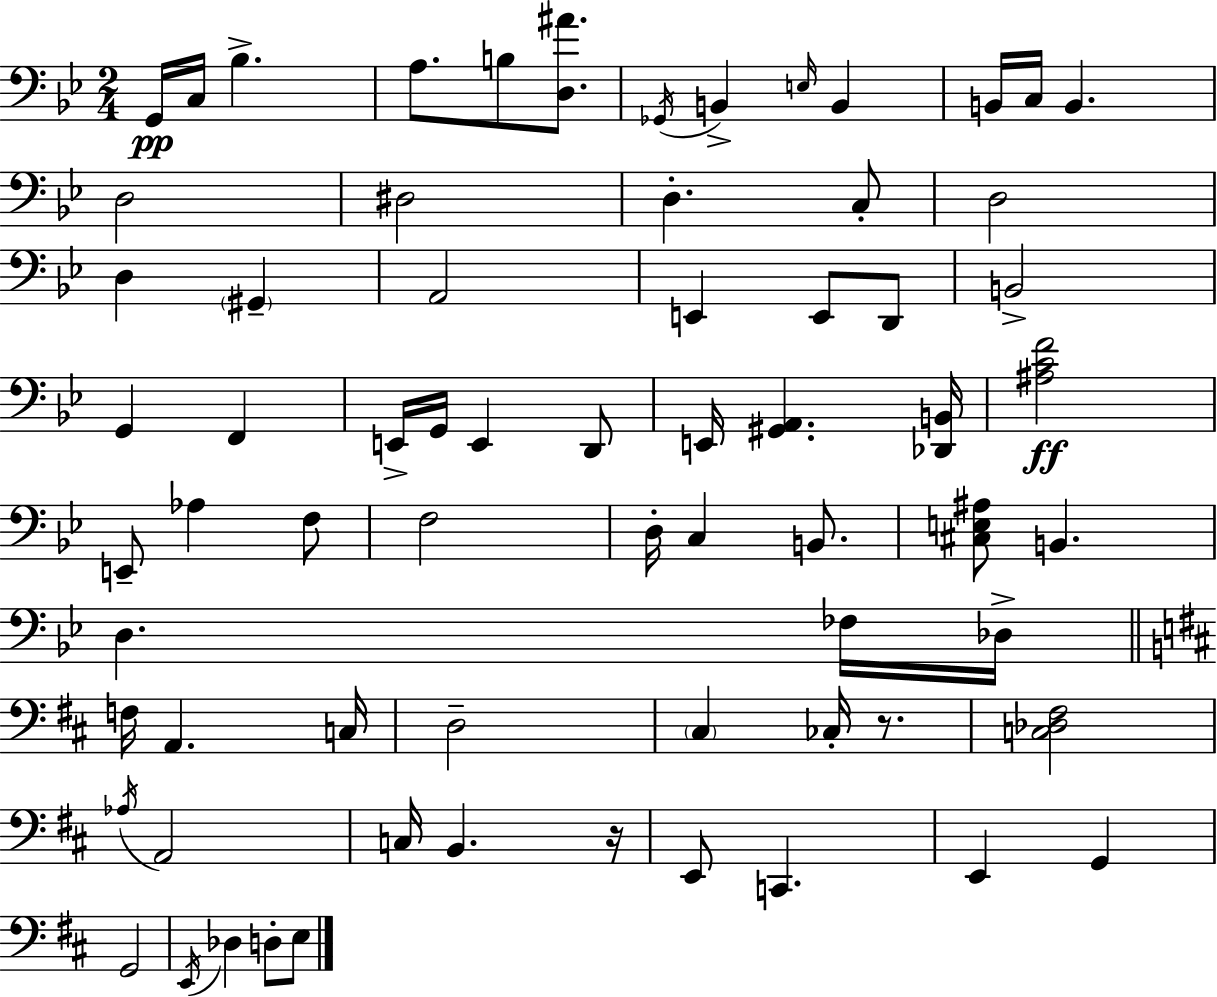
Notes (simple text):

G2/s C3/s Bb3/q. A3/e. B3/e [D3,A#4]/e. {Gb2/s} B2/q {E3/s} B2/q B2/s C3/s B2/q. D3/h D#3/h D3/q. C3/e D3/h D3/q G#2/q A2/h E2/q E2/e D2/e B2/h G2/q F2/q E2/s G2/s E2/q D2/e E2/s [G#2,A2]/q. [Db2,B2]/s [A#3,C4,F4]/h E2/e Ab3/q F3/e F3/h D3/s C3/q B2/e. [C#3,E3,A#3]/e B2/q. D3/q. Fb3/s Db3/s F3/s A2/q. C3/s D3/h C#3/q Cb3/s R/e. [C3,Db3,F#3]/h {Ab3/s} A2/h C3/s B2/q. R/s E2/e C2/q. E2/q G2/q G2/h {E2/s} Db3/q D3/e E3/e